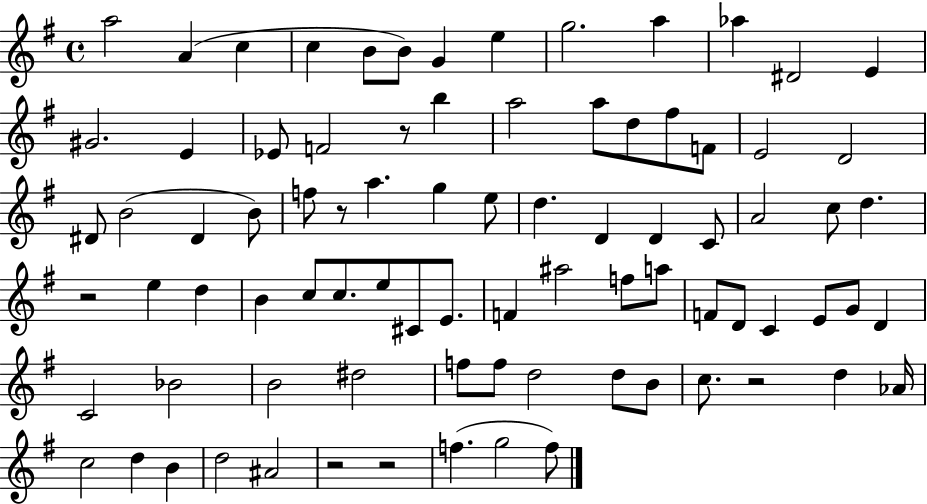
X:1
T:
M:C
L:1/8
K:G
a4 (A2 c2 | c2 B B) G2 e2 | g6 a2 | _a2 ^D4 E2 |
^G6 E2 | _E =F4 z b2 | a4 a d f =F | E4 D4 |
^D (B4 ^D2 B) | =f z a3 g2 e | d3 D2 D2 C | A4 c d3 |
z4 e2 d2 | B2 c c3/2 e ^C E3/2 | =F2 ^a4 =f =a | =F D C2 E G D2 |
C4 _B4 | B4 ^d4 | =f =f d4 d B | c3/2 z4 d2 _A/2 |
c4 d2 B2 | d4 ^A4 | z4 z4 | (=f3 g4 =f) |]